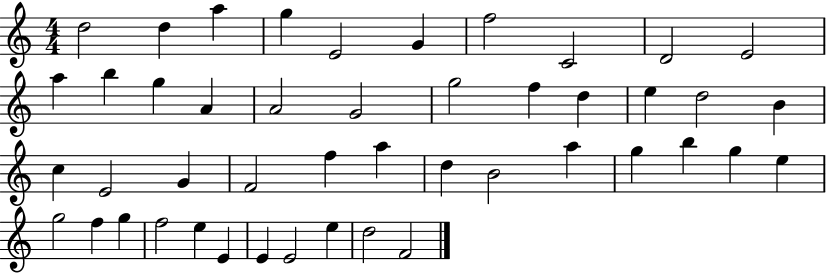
X:1
T:
M:4/4
L:1/8
K:C
d4 d2 a2 | g2 E4 G2 | f4 C4 | D4 E4 |
a2 b2 g2 A2 | A4 G4 | g4 f2 d2 | e2 d4 B2 |
c2 E4 G2 | F4 f2 a2 | d2 B4 a2 | g2 b2 g2 e2 |
g4 f2 g2 | f4 e2 E2 | E2 E4 e2 | d4 F4 |]